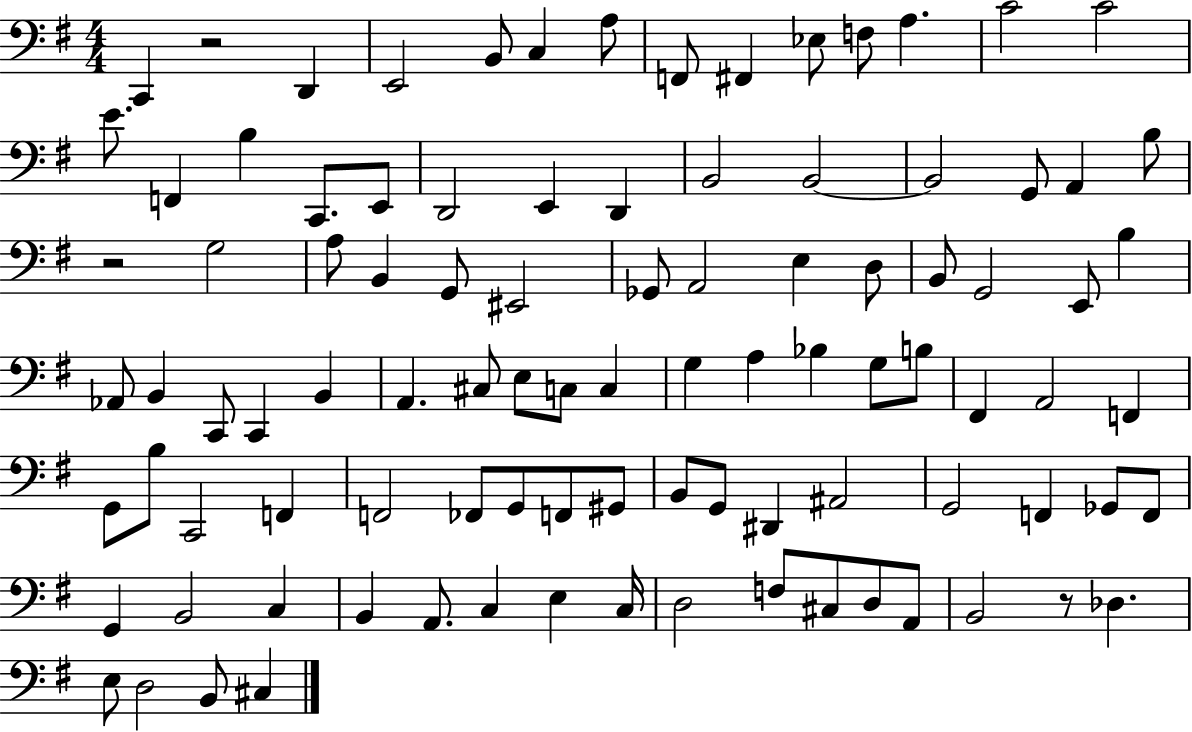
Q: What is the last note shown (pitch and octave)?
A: C#3